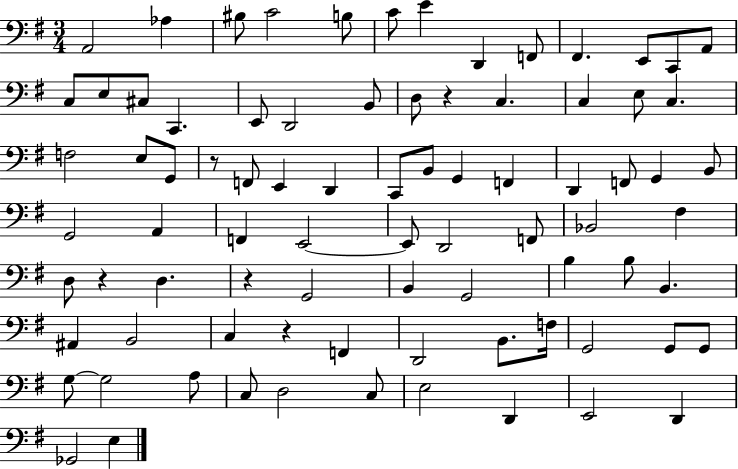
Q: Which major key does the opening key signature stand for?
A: G major